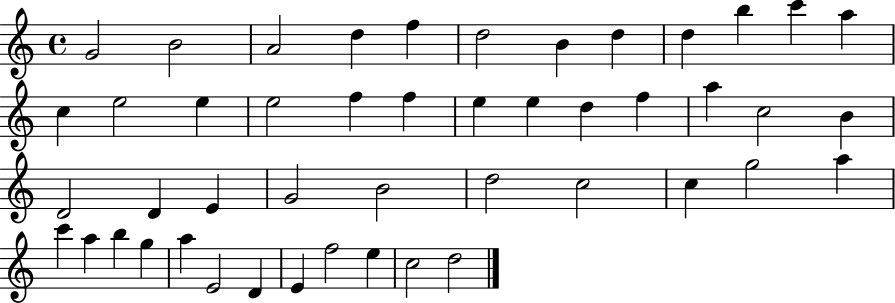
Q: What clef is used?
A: treble